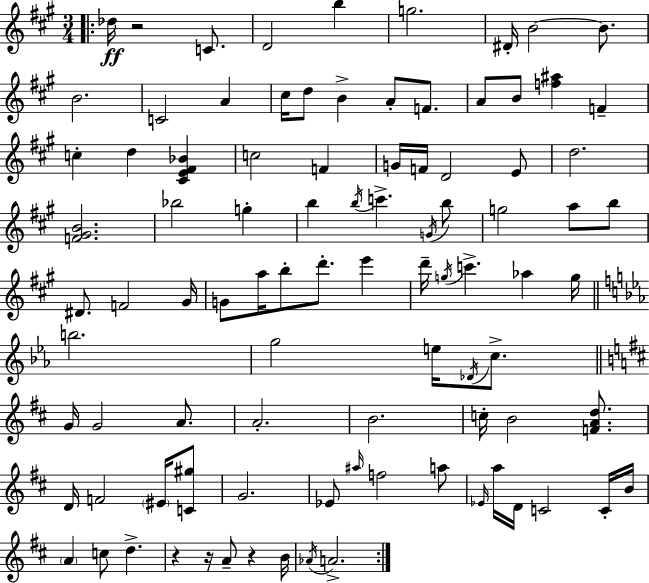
{
  \clef treble
  \numericTimeSignature
  \time 3/4
  \key a \major
  \repeat volta 2 { \bar ".|:" des''16\ff r2 c'8. | d'2 b''4 | g''2. | dis'16-. b'2~ b'8. | \break b'2. | c'2 a'4 | cis''16 d''8 b'4-> a'8-. f'8. | a'8 b'8 <f'' ais''>4 f'4-- | \break c''4-. d''4 <cis' e' fis' bes'>4 | c''2 f'4 | g'16 f'16 d'2 e'8 | d''2. | \break <f' gis' b'>2. | bes''2 g''4-. | b''4 \acciaccatura { b''16 } c'''4.-> \acciaccatura { g'16 } b''8 | g''2 a''8 b''8 | \break dis'8. f'2 gis'16 | g'8 a''16 b''8-. d'''8.-. e'''4 | d'''16-- \acciaccatura { g''16 } c'''4.-> aes''4 g''16 | \bar "||" \break \key c \minor b''2. | g''2 e''16 \acciaccatura { des'16 } c''8.-> | \bar "||" \break \key b \minor g'16 g'2 a'8. | a'2.-. | b'2. | c''16-. b'2 <f' a' d''>8. | \break d'16 f'2 \parenthesize eis'16 <c' gis''>8 | g'2. | ees'8 \grace { ais''16 } f''2 a''8 | \grace { ees'16 } a''16 d'16 c'2 c'16-. b'16 | \break \parenthesize a'4 c''8 d''4.-> | r4 r16 a'8-- r4 b'16 | \acciaccatura { aes'16 } a'2.-> | }
}